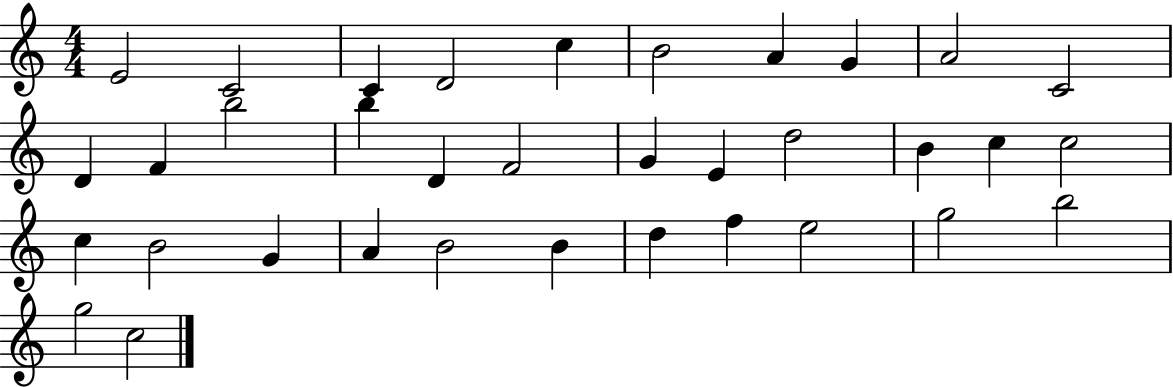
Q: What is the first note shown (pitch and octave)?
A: E4